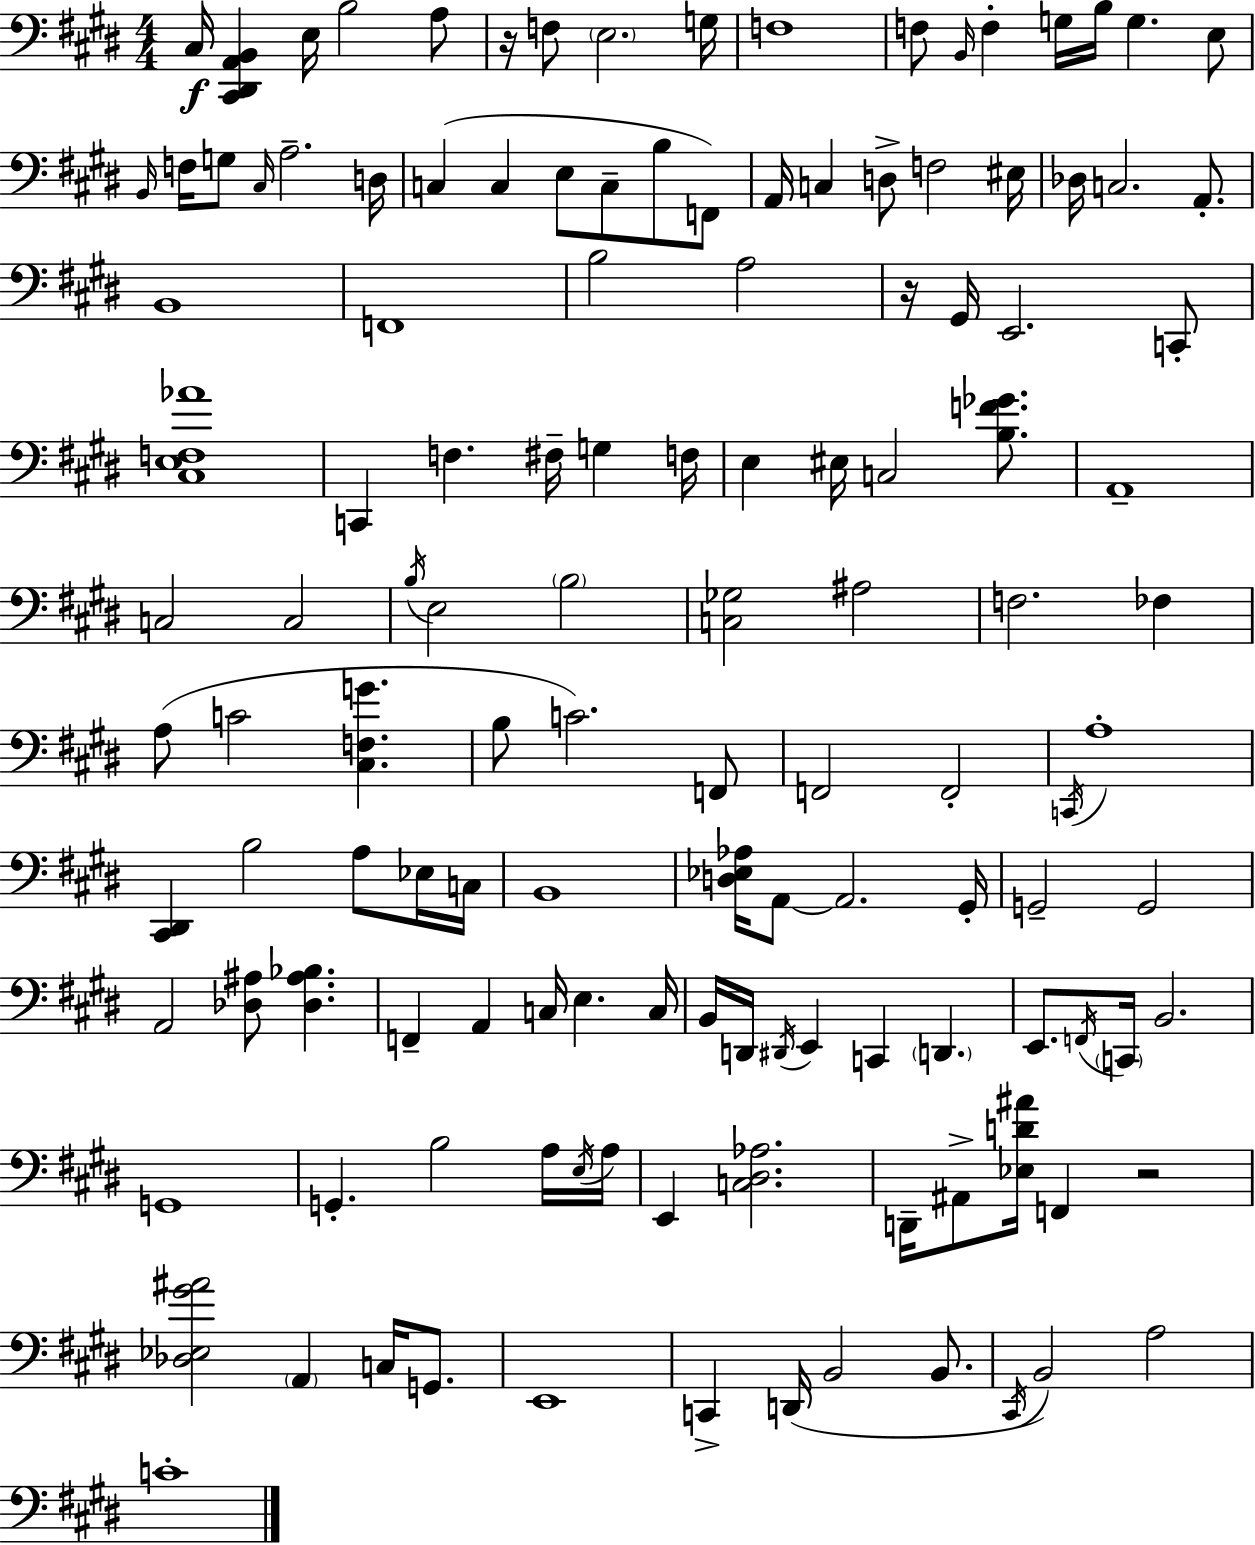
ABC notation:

X:1
T:
M:4/4
L:1/8
K:E clef=bass
!f!C,/2 [C,,D,,A,,B,,]2 E,/2 B,4 A, | z/2 =F, E,6 =G,/2 | =F,8 | =F, {B,,/2} .=F,2 =G,/2 B,/2 =G,3 E, |
{B,,/2} =F,/2 =G, {C,/2} !tenuto!A,6 =D,/2 | (=C,2 =C,2 E, !tenuto!=C, B, =F,,) | A,,/2 =C,2 !accent!=D, =F,4 ^E,/2 | _D,/2 =C,6 .A,,3/2 |
B,,8 | =F,,8 | B,4 A,4 | z/2 G,,/2 E,,6 .=C,, |
[C,E,=F,_A]8 | =C,,2 =F,3 !tenuto!^F,/2 =G,2 =F,/2 | E,2 ^E,/2 =C,4 [B,=F_G]3/2 | !tenuto!A,,8 |
=C,4 =C,4 | {/B,/2} E,4 B,4 | [=C,_G,]4 ^A,4 | =F,6 _F,2 |
(A, =C4 [^C,=F,=G]3 | B, =C6) =F,, | =F,,4 .=F,,4 | {/=C,,/2} .A,8 |
[C,,D,,]2 B,4 A, _E,/2 =C,/2 | B,,8 | [=D,_E,_A,]/2 =A,,- =A,,6 .G,,/2 | !tenuto!=G,,4 =G,,4 |
A,,4 [_D,^A,] [_D,^A,_B,]3 | !tenuto!=F,,2 A,,2 =C,/2 E,3 =C,/2 | B,,/2 =D,,/2 {/^D,,/2} E,,2 =C,,2 =D,,3 | E,,3/2 {/=F,,/2} =C,,/2 B,,6 |
=G,,8 | .=G,,3 B,4 A,/2 {/E,/2} A,/2 | E,,2 [=C,D,_A,]6 | !tenuto!=D,,/2 !accent!^A,, [_E,=D^A]/2 =F,,2 z4 |
[_D,_E,G^A]4 =A,,2 =C,/2 =G,,3/2 | E,,8 | !accent!=C,,2 (=D,,/2 B,,4 B,,3/2 | {/C,,/2} B,,4) A,4 |
.=C8 |]